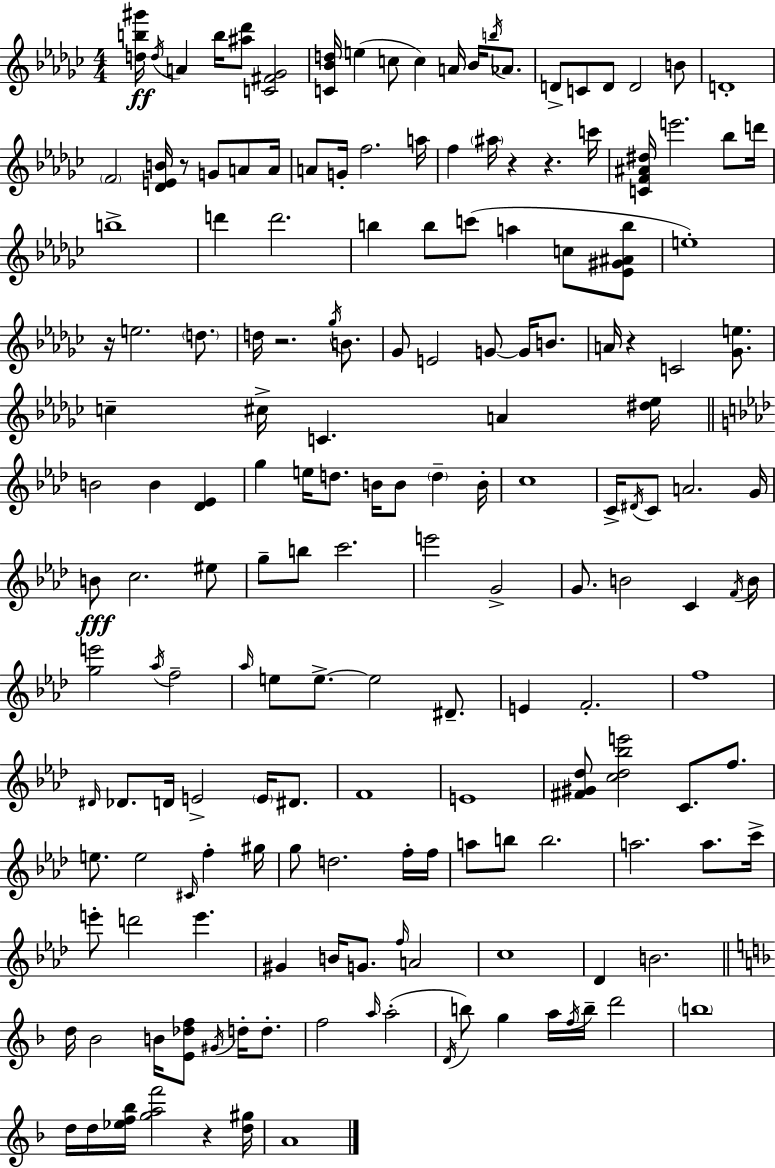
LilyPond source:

{
  \clef treble
  \numericTimeSignature
  \time 4/4
  \key ees \minor
  <d'' b'' gis'''>16\ff \acciaccatura { d''16 } a'4 b''16 <ais'' des'''>8 <c' fis' ges'>2 | <c' bes' d''>16 e''4( c''8 c''4) a'16 bes'16 \acciaccatura { b''16 } aes'8. | d'8-> c'8 d'8 d'2 b'8 | d'1-. | \break \parenthesize f'2 <des' e' b'>16 r8 g'8 a'8 a'16 | a'8 g'16-. f''2. a''16 | f''4 \parenthesize ais''16 r4 r4. c'''16 | <c' f' ais' dis''>16 e'''2. bes''8 d'''16 | \break b''1-> | d'''4 d'''2. | b''4 b''8 c'''8( a''4 c''8 <ees' gis' ais' b''>8 | e''1-.) | \break r16 e''2. \parenthesize d''8. | d''16 r2. \acciaccatura { ges''16 } b'8. | ges'8 e'2 g'8~ g'16 b'8. | a'16 r4 c'2 <ges' e''>8. | \break c''4-- cis''16-> c'4. a'4 <dis'' ees''>16 | \bar "||" \break \key aes \major b'2 b'4 <des' ees'>4 | g''4 e''16 d''8. b'16 b'8 \parenthesize d''4-- b'16-. | c''1 | c'16-> \acciaccatura { dis'16 } c'8 a'2. g'16 | \break b'8\fff c''2. eis''8 | g''8-- b''8 c'''2. | e'''2 g'2-> | g'8. b'2 c'4 \acciaccatura { f'16 } b'16 | \break <g'' e'''>2 \acciaccatura { aes''16 } f''2-- | \grace { aes''16 } e''8 e''8.->~ e''2 dis'8.-- | e'4 f'2.-. | f''1 | \break \grace { dis'16 } des'8. d'16 e'2-> \parenthesize e'16 dis'8. | f'1 | e'1 | <fis' gis' des''>8 <c'' des'' bes'' e'''>2 c'8. f''8. | \break e''8. e''2 \grace { cis'16 } f''4-. gis''16 | g''8 d''2. f''16-. f''16 | a''8 b''8 b''2. | a''2. a''8. c'''16-> | \break e'''8-. d'''2 e'''4. | gis'4 b'16 g'8. \grace { f''16 } a'2 | c''1 | des'4 b'2. | \break \bar "||" \break \key f \major d''16 bes'2 b'16 <e' des'' f''>8 \acciaccatura { gis'16 } d''16-. d''8.-. | f''2 \grace { a''16 } a''2-.( | \acciaccatura { d'16 } b''8) g''4 a''16 \acciaccatura { f''16 } b''16-- d'''2 | \parenthesize b''1 | \break d''16 d''16 <ees'' f'' bes''>16 <g'' a'' f'''>2 r4 <d'' gis''>16 | a'1 | \bar "|."
}